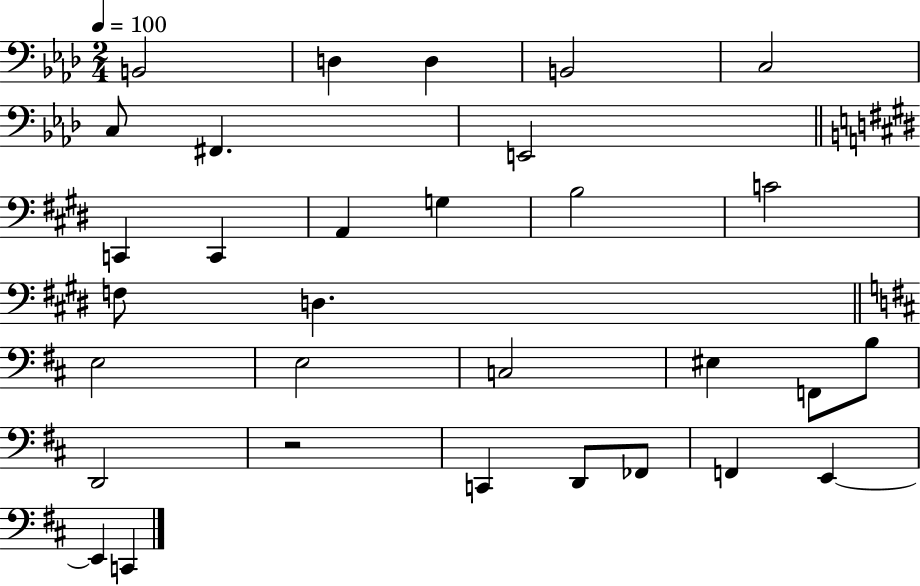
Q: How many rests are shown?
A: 1